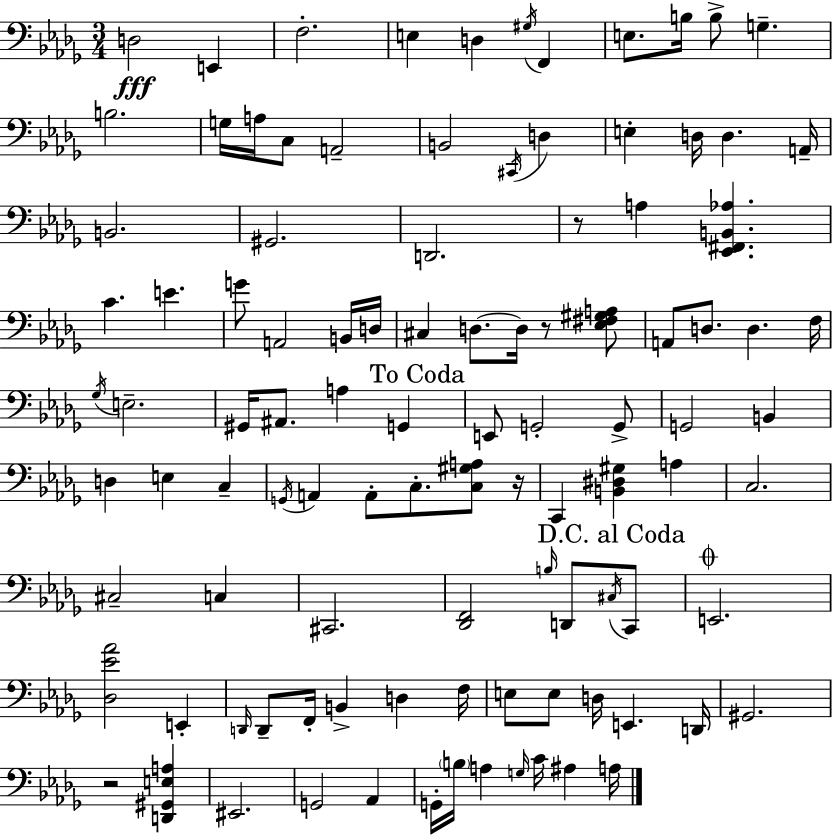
X:1
T:
M:3/4
L:1/8
K:Bbm clef=bass
!fff!=D,4 =E,,2 | .F,6 | =E,2 =D,2 {/^G,/2} F,,2 | =E,3/2 =B,/2 !accent!=B, !tenuto!=G,3 |
=B,6 | =G,/2 =A,/2 C, !tenuto!=A,,4 | =B,,4 {/^C,,/2} =D,2 | .=E,2 =D,/2 =D,3 !tenuto!=A,,/2 |
=B,,6 | ^G,,6 | =D,,6 | z =A,2 [E,,^F,,=B,,_A,]3 |
C3 =E3 | =G =A,,4 =B,,/2 =D,/2 | ^C,2 =D,3/2- =D,/2 z [E,^F,^G,=A,] | =A,, =D,3/2 =D,3 F,/2 |
{/G,/2} !tenuto!=E,6 | ^G,,/2 ^A,,3/2 =A,2 =G,,2 "^To Coda"| =E,, .=G,,4 !accent!=G,, | =G,,4 =B,,2 |
=D,2 =E,2 !tenuto!C,2 | {/=G,,/2} =A,,2 .=A,, .C,3/2 [C,^G,=A,] z/2 | C,,2 [=B,,^D,^G,]2 =A,2 | C,6 |
!tenuto!^C,4 =C,2 | ^C,,6 | [D,,F,,]4 {=B,/2} =D,, {/^C,/2} =C,, "^D.C. al Coda"| !coda!=E,,6 |
[D,EA]4 .=E,,2 | {=D,,/2} !tenuto!=D,, .F,,/2 !accent!=B,,2 =D,2 F,/2 | =E, =E, =D,/2 =E,,3 =D,,/2 | ^G,,6 |
z4 [=D,,^G,,=E,=A,]2 | ^E,,6 | =G,,4 A,,2 | .=G,,/2 =B,/2 =A,2 {=G,/2} C/2 ^A,2 =A,/2 |]